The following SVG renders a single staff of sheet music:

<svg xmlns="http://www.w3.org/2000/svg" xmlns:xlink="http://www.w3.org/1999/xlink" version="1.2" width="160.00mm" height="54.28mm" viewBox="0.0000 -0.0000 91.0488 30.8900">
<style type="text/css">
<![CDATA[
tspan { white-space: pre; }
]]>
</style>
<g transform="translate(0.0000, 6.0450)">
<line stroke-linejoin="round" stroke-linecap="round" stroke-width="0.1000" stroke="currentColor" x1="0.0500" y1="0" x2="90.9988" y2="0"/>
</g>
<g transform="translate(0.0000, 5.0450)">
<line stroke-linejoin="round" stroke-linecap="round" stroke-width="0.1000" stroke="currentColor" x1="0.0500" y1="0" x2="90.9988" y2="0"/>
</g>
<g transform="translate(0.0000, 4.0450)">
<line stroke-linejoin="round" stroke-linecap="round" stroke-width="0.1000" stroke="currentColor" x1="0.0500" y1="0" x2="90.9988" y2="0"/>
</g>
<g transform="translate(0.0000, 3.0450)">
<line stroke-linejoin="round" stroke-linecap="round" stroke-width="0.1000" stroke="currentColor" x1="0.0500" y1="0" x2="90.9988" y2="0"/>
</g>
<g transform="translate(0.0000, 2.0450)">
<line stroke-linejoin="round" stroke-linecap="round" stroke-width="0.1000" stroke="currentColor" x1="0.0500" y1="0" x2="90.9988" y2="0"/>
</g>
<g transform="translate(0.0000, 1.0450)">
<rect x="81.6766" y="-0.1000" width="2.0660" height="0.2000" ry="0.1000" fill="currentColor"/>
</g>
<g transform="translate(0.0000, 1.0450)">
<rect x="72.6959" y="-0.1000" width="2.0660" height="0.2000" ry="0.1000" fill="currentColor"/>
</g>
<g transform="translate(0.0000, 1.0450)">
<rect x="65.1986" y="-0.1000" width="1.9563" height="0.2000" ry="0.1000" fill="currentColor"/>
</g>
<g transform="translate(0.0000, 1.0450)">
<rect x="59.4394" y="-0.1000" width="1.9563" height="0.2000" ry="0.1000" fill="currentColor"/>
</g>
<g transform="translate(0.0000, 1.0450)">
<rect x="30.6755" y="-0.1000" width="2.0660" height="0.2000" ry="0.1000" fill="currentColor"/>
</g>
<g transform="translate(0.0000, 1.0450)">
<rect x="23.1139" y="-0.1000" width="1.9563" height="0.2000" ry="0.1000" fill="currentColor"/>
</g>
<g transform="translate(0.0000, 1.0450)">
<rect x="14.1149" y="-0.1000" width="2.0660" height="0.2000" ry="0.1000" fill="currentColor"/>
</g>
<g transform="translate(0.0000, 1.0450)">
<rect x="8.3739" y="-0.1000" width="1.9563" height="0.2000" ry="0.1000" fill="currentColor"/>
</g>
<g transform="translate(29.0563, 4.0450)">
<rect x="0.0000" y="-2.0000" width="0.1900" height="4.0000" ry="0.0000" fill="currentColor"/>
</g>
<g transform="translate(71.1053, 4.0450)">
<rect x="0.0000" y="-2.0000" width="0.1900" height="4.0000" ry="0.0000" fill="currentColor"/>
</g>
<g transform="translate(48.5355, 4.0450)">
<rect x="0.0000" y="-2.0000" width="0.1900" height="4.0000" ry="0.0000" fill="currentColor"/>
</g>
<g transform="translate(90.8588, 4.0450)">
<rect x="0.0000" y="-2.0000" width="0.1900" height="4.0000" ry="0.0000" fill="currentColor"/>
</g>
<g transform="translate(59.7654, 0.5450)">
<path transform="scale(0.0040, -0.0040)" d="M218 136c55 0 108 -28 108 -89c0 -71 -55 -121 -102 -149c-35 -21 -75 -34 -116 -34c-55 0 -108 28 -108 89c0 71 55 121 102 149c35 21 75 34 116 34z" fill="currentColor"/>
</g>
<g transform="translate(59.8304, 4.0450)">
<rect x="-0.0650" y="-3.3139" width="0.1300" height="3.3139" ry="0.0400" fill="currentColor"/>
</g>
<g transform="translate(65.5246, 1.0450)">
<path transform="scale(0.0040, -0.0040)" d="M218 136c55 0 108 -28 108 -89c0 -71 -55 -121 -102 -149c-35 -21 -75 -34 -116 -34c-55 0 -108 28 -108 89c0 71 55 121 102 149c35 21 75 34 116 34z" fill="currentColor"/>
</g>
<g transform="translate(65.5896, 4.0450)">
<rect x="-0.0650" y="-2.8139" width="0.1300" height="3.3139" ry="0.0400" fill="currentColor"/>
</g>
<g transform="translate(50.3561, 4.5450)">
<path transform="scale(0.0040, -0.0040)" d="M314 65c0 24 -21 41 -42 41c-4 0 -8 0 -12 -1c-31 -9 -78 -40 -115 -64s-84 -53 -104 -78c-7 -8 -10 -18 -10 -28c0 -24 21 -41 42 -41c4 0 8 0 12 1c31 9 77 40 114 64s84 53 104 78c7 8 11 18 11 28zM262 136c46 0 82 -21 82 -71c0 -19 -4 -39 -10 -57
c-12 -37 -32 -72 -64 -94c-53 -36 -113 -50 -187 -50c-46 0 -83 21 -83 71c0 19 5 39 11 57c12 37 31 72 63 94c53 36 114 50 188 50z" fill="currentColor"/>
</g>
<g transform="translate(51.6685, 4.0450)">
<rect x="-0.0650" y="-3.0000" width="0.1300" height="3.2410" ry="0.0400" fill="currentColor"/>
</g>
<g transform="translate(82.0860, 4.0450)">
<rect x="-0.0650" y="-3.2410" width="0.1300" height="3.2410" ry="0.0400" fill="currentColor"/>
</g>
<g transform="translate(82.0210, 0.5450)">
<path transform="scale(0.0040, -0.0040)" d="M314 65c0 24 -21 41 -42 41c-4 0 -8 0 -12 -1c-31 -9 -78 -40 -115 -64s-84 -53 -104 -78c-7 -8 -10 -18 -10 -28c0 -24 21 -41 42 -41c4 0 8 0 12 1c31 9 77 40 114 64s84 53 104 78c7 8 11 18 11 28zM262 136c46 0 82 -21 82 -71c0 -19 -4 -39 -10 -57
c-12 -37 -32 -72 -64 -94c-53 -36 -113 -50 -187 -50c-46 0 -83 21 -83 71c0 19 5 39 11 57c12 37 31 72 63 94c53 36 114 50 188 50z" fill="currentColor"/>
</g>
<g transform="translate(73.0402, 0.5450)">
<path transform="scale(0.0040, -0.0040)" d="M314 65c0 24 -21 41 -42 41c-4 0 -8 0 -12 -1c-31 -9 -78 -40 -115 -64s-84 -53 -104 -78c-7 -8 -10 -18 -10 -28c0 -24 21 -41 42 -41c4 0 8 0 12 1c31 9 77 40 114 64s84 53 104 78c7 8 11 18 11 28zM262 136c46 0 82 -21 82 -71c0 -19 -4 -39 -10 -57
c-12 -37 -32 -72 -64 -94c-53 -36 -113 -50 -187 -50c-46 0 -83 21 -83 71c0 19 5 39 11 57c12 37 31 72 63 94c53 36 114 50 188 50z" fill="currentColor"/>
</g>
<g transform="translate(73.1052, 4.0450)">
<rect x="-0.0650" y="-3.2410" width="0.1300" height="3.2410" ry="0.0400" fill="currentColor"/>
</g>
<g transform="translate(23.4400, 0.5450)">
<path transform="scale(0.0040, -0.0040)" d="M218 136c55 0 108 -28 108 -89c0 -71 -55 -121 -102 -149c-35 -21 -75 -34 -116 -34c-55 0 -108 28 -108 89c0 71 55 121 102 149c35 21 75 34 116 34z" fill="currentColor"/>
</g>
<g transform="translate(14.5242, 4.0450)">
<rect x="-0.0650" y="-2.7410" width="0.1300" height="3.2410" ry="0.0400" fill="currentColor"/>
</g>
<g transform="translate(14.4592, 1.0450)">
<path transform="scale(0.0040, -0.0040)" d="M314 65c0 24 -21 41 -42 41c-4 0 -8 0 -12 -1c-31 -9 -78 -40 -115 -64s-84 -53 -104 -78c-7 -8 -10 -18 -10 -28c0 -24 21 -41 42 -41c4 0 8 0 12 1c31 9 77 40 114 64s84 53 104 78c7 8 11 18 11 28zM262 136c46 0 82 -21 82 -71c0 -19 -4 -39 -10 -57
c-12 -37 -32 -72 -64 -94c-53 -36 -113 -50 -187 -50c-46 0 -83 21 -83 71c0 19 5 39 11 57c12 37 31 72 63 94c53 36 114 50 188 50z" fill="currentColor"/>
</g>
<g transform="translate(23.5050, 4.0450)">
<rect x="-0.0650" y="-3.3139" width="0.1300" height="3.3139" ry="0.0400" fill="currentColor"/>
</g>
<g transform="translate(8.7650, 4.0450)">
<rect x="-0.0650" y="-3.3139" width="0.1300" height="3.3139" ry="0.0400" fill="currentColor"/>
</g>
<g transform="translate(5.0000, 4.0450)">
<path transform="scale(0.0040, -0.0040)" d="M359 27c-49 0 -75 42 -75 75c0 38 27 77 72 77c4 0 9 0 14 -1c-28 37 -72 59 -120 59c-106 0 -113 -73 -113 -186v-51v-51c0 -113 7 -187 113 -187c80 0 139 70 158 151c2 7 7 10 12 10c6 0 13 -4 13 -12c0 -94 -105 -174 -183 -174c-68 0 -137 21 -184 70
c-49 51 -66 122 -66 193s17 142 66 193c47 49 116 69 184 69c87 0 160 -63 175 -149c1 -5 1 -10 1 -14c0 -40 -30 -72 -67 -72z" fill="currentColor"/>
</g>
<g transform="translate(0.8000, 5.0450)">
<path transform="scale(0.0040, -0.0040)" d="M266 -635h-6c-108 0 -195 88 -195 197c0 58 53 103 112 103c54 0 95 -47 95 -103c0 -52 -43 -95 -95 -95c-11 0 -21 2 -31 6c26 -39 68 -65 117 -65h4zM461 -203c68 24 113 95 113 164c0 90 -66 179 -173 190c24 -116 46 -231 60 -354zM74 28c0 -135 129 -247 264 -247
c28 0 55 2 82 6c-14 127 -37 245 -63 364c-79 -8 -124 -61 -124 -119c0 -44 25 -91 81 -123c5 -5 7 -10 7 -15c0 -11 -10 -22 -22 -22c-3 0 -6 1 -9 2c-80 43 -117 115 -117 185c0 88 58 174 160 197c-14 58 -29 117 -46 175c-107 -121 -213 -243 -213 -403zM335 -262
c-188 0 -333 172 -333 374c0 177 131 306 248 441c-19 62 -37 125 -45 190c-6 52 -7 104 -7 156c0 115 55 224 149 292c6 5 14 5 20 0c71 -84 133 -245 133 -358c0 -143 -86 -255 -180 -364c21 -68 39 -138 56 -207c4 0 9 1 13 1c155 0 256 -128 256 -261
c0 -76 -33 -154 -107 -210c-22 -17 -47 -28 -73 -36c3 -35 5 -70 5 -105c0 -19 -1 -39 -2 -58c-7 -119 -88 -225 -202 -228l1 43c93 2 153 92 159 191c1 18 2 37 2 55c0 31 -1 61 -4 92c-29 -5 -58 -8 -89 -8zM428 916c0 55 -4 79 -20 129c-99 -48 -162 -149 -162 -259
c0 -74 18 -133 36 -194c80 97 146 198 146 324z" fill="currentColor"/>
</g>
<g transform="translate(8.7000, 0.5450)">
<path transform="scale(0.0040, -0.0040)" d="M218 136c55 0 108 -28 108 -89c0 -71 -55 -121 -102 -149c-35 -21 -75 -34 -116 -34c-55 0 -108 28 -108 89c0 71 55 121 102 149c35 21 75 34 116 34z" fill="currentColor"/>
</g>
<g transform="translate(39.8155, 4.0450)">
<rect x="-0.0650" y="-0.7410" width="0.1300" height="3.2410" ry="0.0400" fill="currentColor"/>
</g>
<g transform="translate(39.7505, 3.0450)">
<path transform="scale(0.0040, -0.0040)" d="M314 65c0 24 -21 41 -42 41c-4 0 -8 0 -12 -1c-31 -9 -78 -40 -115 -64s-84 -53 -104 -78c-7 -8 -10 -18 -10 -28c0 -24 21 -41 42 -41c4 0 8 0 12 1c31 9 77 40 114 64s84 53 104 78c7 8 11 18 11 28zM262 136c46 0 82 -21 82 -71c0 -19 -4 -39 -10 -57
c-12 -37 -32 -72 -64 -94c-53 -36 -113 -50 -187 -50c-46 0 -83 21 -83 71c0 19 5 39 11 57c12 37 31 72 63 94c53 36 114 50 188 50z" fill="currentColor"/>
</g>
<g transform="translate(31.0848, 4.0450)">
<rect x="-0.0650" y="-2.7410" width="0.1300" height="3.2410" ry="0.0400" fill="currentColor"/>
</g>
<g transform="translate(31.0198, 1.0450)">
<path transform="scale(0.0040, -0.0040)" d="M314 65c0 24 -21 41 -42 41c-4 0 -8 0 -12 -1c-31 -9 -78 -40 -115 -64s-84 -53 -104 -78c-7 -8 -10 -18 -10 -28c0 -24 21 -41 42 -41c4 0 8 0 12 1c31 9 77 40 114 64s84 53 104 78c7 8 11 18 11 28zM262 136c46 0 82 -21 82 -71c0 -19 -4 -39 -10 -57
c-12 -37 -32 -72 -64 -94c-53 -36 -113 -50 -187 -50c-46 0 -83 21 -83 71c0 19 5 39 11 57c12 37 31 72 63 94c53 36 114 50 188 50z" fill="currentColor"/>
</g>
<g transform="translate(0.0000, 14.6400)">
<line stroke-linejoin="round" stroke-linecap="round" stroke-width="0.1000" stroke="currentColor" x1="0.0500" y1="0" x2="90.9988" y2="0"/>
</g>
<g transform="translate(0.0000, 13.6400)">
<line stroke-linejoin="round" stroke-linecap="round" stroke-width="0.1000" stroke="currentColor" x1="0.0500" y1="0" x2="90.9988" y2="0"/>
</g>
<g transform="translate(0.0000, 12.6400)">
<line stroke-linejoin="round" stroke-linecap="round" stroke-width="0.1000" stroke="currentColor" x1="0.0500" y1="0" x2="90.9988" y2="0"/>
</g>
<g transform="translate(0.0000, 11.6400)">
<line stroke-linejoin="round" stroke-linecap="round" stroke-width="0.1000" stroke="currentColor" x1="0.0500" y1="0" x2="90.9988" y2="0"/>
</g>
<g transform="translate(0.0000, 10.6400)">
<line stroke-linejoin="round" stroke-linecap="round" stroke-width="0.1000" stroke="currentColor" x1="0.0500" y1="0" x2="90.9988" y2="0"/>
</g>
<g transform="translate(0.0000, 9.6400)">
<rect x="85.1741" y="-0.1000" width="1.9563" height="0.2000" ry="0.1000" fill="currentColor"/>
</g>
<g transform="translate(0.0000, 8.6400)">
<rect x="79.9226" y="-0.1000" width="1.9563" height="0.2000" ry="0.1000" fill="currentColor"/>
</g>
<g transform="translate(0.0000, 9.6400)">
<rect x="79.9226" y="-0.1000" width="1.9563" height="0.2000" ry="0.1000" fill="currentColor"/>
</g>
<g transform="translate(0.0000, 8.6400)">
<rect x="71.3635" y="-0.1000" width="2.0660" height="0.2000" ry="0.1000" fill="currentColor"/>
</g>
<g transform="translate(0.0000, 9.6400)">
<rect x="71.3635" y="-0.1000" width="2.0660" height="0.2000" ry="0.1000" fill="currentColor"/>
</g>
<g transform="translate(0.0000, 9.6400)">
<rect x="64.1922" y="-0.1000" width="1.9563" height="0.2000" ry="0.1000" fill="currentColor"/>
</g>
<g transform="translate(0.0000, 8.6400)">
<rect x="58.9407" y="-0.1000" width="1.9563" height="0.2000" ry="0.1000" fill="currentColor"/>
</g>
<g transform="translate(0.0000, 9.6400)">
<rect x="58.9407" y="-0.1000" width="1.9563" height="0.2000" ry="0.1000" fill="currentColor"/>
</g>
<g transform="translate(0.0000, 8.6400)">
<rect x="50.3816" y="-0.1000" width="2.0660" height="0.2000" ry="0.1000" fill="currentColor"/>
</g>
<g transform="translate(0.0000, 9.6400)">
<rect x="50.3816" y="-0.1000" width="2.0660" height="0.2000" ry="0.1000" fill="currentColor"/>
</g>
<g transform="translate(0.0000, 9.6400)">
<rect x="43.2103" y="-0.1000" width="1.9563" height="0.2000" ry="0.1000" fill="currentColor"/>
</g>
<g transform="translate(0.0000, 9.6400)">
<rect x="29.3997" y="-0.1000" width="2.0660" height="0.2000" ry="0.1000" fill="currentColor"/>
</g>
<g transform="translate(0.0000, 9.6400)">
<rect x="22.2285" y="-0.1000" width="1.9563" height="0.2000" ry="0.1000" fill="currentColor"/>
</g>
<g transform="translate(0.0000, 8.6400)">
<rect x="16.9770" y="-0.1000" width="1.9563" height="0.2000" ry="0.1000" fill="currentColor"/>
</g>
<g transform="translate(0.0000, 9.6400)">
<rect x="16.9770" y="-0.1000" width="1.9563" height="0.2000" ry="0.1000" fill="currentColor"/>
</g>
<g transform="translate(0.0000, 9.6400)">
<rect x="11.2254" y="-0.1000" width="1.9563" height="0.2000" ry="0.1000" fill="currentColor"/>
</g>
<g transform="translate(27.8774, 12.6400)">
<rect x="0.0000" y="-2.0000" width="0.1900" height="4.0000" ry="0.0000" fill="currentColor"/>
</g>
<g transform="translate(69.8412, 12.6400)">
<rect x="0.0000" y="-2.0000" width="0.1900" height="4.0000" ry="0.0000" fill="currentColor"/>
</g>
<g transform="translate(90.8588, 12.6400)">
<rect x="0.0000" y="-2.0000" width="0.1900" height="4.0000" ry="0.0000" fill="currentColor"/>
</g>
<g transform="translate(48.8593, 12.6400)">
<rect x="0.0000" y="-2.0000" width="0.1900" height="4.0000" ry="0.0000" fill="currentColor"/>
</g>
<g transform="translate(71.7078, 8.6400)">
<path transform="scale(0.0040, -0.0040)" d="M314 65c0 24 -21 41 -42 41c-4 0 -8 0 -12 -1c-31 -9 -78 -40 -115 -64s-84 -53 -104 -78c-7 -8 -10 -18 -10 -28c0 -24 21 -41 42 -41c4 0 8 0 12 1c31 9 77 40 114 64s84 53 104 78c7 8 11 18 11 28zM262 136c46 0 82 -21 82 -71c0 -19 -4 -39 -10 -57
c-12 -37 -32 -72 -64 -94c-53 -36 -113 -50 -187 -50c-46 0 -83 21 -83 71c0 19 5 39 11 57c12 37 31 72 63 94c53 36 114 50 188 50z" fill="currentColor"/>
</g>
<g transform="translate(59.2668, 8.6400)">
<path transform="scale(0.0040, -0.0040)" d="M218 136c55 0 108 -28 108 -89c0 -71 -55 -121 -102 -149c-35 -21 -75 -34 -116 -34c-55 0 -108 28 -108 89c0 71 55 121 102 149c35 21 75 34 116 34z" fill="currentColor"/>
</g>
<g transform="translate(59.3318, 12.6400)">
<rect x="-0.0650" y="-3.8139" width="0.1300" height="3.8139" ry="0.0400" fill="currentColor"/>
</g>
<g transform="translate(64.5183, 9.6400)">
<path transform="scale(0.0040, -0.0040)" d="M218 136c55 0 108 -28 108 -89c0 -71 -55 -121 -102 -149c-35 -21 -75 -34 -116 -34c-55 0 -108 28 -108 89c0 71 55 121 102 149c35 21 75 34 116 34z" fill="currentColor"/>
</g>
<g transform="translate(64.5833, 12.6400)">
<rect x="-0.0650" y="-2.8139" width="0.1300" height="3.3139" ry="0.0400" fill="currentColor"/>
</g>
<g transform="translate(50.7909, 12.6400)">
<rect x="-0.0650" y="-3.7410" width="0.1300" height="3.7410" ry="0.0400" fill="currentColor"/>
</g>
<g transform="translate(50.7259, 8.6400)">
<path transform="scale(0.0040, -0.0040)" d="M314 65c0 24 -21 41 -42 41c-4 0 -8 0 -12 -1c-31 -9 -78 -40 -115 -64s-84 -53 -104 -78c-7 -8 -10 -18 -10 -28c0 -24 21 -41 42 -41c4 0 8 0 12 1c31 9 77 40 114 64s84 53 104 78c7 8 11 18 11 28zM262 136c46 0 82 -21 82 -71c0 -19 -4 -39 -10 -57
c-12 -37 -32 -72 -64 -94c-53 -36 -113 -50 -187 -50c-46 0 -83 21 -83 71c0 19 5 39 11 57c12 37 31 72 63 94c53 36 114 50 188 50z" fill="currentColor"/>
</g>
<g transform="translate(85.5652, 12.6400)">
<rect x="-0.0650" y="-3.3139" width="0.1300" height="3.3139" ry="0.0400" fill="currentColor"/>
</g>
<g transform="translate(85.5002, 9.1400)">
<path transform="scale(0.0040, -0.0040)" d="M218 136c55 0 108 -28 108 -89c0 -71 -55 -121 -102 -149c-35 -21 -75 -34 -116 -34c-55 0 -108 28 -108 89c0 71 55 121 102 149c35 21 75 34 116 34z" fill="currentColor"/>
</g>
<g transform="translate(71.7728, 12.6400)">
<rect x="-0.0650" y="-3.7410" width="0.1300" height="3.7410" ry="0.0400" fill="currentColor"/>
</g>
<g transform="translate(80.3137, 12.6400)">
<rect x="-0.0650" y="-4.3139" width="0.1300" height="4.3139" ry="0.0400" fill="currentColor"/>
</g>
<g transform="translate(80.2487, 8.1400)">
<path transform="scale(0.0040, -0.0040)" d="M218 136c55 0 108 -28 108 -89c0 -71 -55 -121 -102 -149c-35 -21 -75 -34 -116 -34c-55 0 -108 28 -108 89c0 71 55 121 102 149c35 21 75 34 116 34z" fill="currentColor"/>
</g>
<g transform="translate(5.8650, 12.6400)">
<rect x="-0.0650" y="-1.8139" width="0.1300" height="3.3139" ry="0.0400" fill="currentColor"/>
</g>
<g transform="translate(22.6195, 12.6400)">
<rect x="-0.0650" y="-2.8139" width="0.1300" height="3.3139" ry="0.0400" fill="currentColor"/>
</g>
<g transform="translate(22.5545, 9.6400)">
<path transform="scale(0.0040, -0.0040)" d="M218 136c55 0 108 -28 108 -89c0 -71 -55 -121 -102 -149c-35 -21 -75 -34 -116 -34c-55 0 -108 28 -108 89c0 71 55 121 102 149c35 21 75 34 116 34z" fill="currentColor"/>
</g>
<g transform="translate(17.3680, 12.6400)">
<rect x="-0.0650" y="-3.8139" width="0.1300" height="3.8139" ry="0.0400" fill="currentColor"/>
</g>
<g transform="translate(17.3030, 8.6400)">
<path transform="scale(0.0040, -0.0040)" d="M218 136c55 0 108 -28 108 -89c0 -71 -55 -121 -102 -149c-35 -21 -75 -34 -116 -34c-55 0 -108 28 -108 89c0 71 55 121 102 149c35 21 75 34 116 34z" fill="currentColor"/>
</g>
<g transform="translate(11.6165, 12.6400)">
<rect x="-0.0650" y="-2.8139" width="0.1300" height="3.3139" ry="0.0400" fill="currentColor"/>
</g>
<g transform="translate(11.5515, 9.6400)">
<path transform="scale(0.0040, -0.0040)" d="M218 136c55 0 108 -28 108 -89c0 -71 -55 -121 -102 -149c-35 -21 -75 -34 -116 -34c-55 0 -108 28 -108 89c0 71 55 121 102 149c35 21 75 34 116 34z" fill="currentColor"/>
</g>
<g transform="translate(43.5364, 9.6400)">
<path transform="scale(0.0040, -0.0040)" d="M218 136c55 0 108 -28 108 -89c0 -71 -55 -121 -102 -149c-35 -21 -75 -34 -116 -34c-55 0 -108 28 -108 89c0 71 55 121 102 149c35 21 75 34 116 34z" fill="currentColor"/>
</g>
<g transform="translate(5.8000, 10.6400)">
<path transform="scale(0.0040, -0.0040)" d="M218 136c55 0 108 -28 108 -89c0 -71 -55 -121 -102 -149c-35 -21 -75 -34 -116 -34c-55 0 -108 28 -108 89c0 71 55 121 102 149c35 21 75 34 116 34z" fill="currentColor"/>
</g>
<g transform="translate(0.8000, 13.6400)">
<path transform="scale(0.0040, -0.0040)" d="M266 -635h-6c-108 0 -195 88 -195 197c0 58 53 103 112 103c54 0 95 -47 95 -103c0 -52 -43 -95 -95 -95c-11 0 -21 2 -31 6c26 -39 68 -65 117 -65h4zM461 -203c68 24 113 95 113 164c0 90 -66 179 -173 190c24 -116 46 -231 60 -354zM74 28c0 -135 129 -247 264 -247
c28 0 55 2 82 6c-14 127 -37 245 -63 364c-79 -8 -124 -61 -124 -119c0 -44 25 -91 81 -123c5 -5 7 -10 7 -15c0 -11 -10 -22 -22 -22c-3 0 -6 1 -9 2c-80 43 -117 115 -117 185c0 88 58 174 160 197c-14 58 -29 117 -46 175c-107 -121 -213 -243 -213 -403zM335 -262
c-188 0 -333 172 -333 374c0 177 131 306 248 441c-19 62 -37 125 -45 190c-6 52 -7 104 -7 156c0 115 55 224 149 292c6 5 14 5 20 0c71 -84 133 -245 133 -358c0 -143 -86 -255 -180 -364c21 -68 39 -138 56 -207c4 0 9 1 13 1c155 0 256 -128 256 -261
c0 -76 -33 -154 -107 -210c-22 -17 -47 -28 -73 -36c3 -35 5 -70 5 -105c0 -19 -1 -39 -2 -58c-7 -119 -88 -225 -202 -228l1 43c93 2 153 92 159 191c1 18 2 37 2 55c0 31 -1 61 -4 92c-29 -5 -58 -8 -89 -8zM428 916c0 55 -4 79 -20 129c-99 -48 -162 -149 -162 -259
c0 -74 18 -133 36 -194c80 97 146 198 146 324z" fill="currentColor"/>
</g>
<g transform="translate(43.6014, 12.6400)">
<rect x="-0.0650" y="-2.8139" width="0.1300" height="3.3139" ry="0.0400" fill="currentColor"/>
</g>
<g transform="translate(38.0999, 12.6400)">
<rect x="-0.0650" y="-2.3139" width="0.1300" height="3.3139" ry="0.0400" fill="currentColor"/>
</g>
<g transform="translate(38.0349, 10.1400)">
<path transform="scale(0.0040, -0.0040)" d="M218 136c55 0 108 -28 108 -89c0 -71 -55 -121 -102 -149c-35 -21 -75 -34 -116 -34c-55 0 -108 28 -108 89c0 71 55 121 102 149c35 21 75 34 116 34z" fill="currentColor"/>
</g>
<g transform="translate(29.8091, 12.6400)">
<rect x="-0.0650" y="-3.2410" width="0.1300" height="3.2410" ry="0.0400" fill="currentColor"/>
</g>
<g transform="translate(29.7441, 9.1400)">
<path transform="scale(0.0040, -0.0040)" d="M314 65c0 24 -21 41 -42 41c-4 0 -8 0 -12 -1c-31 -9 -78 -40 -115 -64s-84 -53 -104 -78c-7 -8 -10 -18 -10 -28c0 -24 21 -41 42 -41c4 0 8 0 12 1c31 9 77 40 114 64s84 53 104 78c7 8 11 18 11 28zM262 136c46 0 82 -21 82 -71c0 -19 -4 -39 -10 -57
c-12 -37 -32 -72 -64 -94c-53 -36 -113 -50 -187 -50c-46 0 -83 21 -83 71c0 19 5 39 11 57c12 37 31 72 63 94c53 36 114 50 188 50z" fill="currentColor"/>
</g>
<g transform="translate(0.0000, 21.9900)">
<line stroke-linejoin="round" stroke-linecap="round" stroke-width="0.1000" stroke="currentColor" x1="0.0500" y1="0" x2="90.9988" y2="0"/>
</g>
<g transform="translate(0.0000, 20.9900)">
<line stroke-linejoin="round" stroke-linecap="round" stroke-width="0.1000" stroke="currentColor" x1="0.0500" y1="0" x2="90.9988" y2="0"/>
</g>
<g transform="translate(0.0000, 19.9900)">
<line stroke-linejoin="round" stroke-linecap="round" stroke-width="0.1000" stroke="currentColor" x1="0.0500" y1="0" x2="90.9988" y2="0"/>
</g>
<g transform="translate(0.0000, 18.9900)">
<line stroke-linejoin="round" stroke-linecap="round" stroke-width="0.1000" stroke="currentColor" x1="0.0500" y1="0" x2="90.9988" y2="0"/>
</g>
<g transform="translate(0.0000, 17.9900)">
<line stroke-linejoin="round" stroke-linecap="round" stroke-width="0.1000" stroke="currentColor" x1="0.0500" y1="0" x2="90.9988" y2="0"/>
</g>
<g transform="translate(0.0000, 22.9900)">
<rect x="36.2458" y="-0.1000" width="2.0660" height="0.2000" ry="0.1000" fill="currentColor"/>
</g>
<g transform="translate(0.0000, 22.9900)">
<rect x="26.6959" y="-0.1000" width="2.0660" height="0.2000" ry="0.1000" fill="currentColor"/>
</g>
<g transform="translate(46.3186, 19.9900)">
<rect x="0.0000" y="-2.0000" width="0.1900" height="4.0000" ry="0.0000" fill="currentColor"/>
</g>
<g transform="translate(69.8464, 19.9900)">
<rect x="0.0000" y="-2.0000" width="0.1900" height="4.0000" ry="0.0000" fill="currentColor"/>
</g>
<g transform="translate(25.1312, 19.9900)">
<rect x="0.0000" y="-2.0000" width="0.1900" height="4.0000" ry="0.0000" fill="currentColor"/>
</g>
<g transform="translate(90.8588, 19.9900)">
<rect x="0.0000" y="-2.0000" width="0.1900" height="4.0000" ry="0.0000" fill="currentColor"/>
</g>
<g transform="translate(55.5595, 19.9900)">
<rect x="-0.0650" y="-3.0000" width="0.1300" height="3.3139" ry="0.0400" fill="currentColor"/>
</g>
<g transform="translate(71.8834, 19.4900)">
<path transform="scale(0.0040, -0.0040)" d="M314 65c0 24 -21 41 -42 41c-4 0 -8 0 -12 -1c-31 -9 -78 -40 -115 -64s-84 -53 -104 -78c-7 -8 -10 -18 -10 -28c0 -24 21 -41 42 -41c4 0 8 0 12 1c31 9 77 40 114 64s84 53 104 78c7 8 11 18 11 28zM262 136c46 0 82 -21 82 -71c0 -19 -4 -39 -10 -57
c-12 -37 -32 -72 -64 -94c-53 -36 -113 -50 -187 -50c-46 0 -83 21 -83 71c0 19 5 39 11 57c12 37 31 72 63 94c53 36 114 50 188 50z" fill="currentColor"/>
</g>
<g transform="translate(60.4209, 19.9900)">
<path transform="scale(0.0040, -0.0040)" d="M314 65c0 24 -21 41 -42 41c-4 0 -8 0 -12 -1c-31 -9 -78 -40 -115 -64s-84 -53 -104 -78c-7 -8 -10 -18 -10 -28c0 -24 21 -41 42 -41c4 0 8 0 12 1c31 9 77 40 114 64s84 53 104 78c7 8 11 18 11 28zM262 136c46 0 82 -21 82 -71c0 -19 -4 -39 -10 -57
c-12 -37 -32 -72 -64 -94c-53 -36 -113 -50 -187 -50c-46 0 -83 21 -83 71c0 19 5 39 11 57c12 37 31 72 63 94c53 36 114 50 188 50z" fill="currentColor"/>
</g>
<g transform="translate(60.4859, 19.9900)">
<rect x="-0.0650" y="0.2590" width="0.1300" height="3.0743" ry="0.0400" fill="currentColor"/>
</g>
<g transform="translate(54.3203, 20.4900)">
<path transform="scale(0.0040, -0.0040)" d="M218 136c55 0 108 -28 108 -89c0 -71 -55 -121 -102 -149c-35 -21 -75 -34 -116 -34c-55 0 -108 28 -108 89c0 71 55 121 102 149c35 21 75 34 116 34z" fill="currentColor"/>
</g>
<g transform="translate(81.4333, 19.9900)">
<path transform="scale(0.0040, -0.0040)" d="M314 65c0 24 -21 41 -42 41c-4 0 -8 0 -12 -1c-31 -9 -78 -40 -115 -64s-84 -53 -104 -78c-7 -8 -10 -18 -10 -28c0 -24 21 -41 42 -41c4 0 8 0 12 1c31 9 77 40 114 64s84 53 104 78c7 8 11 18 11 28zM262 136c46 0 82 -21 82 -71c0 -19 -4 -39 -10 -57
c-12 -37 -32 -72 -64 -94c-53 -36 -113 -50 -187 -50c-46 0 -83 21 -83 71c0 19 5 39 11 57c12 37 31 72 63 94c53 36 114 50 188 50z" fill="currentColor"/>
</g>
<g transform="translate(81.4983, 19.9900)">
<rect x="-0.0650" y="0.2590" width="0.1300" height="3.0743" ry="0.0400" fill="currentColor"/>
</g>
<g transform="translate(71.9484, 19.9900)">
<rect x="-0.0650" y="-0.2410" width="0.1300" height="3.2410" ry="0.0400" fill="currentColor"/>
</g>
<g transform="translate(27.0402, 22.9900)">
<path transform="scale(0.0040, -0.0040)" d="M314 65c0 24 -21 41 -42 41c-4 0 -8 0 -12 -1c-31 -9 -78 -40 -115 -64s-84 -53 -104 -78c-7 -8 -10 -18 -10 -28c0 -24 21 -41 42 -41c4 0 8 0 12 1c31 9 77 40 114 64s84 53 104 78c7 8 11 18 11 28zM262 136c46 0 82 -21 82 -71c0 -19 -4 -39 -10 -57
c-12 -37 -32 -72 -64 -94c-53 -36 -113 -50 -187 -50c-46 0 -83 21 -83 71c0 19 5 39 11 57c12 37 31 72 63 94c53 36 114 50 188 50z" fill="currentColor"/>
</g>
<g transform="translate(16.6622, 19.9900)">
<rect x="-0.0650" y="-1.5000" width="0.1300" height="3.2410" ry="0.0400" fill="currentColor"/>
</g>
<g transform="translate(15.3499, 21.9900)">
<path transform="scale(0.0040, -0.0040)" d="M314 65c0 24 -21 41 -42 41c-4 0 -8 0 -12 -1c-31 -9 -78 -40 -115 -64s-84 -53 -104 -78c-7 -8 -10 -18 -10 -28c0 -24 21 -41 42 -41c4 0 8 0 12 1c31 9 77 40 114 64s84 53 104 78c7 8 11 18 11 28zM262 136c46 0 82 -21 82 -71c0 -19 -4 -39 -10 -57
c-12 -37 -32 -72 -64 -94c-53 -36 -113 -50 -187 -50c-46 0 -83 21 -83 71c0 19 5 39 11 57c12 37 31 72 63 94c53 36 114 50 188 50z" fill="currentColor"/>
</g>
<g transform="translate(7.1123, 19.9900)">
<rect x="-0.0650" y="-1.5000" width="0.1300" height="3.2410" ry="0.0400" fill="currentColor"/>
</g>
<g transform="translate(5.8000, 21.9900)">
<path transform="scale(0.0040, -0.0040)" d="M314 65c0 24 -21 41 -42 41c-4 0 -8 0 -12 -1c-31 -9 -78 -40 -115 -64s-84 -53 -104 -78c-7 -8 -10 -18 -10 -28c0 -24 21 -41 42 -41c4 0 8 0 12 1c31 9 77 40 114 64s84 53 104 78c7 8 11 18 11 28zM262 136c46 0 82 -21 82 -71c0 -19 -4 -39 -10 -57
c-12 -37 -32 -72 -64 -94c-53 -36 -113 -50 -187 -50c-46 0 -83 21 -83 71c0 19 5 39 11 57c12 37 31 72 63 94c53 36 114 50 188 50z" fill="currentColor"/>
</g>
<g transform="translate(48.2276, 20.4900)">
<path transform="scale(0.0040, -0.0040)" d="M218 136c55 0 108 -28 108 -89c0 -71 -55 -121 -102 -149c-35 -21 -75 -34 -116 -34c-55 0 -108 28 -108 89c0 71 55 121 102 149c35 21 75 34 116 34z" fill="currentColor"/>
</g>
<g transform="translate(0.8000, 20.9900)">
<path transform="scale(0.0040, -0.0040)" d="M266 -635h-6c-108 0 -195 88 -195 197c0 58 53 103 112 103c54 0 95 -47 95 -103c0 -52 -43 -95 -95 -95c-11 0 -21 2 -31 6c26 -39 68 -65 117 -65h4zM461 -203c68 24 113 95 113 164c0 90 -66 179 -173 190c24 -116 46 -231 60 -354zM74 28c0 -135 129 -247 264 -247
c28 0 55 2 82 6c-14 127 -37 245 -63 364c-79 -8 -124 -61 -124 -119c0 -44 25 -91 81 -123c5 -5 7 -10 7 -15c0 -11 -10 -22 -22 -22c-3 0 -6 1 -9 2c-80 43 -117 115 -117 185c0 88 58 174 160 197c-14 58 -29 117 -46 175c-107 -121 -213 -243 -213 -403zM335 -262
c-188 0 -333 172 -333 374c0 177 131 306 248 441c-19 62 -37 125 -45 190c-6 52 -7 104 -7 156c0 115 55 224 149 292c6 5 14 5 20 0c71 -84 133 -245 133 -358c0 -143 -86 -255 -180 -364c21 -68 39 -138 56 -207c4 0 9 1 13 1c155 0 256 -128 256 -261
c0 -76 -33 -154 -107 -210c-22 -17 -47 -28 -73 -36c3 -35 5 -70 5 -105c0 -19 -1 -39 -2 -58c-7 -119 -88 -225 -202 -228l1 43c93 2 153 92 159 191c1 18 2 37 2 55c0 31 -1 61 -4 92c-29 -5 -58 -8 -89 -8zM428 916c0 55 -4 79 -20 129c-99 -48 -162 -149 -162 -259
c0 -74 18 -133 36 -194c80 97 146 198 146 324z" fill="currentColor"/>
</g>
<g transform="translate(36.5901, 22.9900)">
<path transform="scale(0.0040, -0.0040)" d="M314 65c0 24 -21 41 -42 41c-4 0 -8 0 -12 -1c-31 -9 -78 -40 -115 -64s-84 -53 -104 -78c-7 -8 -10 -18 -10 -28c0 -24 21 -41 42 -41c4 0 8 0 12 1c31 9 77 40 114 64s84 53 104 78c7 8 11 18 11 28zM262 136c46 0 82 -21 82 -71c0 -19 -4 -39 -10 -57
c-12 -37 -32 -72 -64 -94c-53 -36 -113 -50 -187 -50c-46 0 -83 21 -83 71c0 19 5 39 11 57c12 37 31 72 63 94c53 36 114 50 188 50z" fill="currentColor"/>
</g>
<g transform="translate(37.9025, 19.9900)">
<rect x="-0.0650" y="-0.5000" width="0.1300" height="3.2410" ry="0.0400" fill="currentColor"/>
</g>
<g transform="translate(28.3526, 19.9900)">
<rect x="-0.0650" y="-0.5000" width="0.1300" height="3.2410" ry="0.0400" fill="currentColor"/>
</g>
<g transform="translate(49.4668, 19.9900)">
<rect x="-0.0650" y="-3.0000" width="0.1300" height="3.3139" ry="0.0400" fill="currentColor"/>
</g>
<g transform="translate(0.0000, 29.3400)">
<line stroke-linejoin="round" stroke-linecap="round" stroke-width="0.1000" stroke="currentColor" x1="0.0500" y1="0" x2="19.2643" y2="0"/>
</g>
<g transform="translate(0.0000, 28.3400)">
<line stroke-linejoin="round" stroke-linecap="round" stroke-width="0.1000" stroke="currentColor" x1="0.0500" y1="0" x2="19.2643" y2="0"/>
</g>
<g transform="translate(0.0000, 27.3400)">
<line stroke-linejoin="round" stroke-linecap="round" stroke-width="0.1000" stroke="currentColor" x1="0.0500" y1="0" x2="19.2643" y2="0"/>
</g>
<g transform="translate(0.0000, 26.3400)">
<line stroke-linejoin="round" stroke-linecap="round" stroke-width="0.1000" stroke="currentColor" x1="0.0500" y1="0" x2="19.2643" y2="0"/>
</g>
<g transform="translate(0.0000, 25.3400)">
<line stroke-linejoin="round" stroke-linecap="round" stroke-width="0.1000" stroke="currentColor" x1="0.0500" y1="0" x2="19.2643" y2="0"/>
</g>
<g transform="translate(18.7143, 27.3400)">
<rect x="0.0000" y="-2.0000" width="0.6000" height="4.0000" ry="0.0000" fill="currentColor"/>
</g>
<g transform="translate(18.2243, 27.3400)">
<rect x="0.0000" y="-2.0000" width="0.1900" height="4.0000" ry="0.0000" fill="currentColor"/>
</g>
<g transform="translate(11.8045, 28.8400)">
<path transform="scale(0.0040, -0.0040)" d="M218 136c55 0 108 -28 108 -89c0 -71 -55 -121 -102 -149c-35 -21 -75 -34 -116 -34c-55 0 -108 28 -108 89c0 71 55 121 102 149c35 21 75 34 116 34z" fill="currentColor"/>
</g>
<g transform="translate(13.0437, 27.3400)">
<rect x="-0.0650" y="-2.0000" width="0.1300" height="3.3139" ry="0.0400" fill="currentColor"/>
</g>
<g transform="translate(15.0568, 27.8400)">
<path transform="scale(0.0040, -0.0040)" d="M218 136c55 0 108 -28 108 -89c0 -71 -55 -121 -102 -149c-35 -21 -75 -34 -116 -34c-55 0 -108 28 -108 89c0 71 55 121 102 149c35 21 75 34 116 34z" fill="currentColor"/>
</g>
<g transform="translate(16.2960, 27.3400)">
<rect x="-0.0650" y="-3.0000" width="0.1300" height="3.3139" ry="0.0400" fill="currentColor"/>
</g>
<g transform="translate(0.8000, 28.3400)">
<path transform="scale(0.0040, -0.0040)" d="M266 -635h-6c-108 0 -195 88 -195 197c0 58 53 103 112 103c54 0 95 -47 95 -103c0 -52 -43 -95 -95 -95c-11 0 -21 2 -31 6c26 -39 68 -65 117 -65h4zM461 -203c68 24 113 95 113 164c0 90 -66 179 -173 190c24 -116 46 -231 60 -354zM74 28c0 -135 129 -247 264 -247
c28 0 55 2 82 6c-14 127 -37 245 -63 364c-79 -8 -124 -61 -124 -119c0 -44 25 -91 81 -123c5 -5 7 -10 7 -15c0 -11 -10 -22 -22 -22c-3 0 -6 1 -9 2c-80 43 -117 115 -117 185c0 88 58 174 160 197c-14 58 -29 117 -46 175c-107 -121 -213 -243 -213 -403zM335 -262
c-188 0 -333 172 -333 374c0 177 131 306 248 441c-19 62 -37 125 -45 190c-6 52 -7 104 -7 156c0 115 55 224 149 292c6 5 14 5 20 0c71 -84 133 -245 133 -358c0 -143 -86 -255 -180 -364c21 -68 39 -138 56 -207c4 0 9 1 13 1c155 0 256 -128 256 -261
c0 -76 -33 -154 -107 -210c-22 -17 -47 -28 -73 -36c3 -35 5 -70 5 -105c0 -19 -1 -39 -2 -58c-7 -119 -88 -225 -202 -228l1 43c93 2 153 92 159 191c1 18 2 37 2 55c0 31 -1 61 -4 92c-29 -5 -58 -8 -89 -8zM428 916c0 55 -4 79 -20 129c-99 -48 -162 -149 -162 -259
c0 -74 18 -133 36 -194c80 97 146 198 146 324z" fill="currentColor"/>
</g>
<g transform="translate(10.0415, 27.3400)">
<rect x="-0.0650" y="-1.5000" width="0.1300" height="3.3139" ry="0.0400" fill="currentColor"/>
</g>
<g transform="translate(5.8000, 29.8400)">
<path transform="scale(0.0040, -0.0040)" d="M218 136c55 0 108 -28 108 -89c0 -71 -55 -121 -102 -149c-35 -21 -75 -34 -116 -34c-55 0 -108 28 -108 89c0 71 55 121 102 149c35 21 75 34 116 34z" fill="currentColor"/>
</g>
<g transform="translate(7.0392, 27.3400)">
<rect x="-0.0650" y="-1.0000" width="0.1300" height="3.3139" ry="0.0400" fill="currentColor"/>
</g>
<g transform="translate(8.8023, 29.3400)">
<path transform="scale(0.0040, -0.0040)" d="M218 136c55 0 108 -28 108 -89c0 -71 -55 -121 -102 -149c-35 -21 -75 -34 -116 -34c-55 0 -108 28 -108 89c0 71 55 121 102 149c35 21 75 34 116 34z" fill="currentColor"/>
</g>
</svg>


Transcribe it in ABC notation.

X:1
T:
M:C
L:1/8
K:C
b2 a4 b2 | a4 d4 | A4 b2 a2 | b4 b4 |
f2 a2 c'2 a2 | b4 g2 a2 | c'4 c'2 a2 | c'4 d'2 b2 |
E4 E4 | C4 C4 | A2 A2 B4 | c4 B4 |
D2 E2 F2 A2 |]